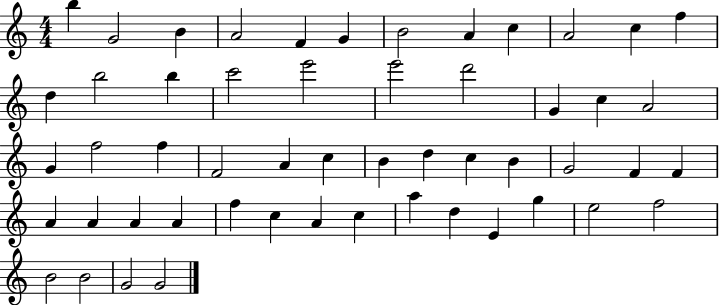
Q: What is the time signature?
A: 4/4